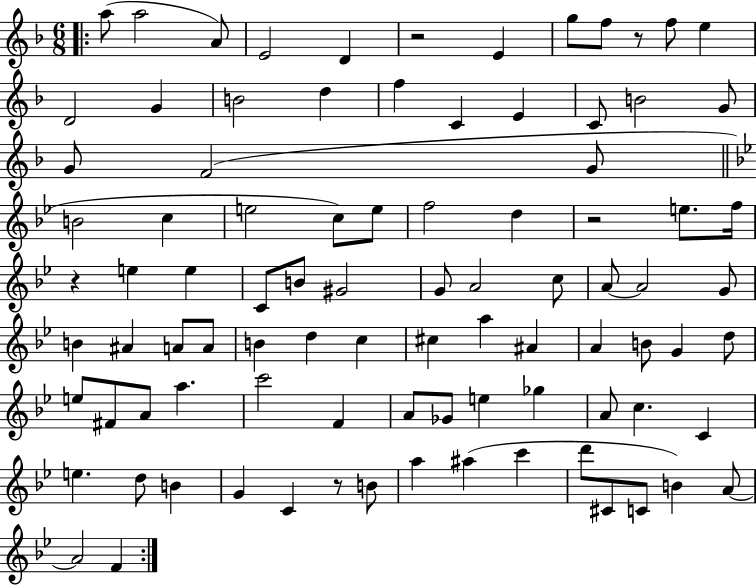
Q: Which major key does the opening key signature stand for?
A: F major